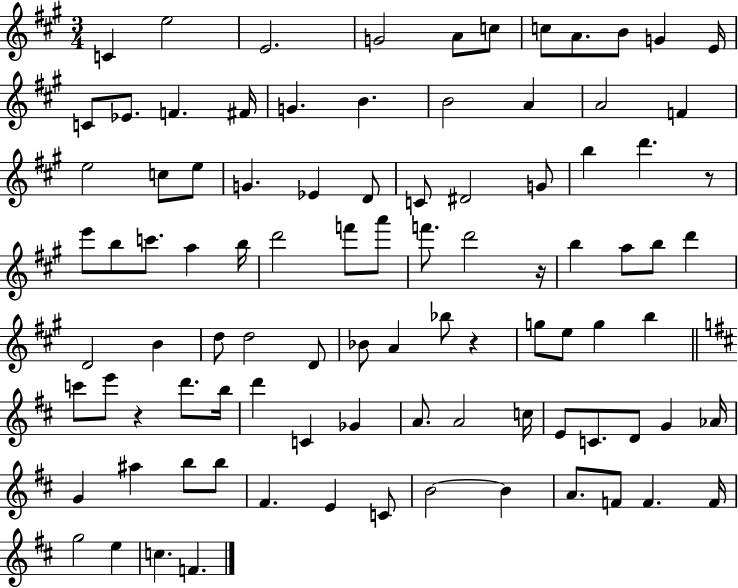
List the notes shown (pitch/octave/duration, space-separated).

C4/q E5/h E4/h. G4/h A4/e C5/e C5/e A4/e. B4/e G4/q E4/s C4/e Eb4/e. F4/q. F#4/s G4/q. B4/q. B4/h A4/q A4/h F4/q E5/h C5/e E5/e G4/q. Eb4/q D4/e C4/e D#4/h G4/e B5/q D6/q. R/e E6/e B5/e C6/e. A5/q B5/s D6/h F6/e A6/e F6/e. D6/h R/s B5/q A5/e B5/e D6/q D4/h B4/q D5/e D5/h D4/e Bb4/e A4/q Bb5/e R/q G5/e E5/e G5/q B5/q C6/e E6/e R/q D6/e. B5/s D6/q C4/q Gb4/q A4/e. A4/h C5/s E4/e C4/e. D4/e G4/q Ab4/s G4/q A#5/q B5/e B5/e F#4/q. E4/q C4/e B4/h B4/q A4/e. F4/e F4/q. F4/s G5/h E5/q C5/q. F4/q.